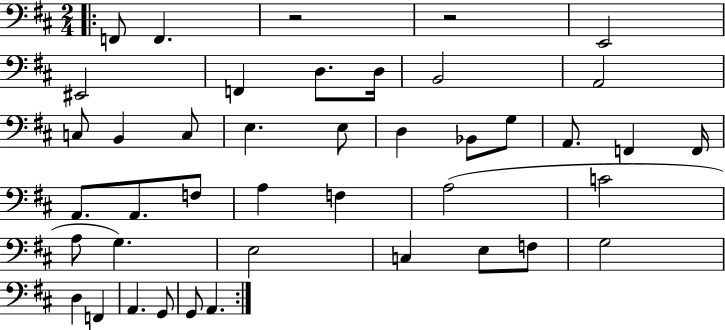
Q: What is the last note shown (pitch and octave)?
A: A2